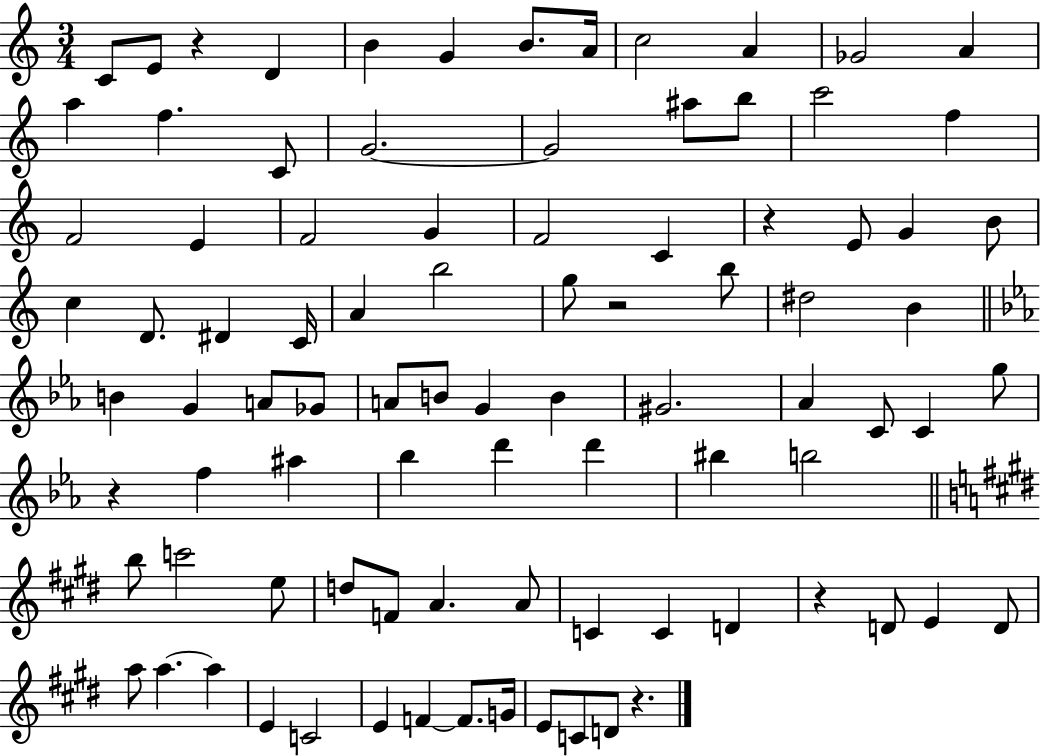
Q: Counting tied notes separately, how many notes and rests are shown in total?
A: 90